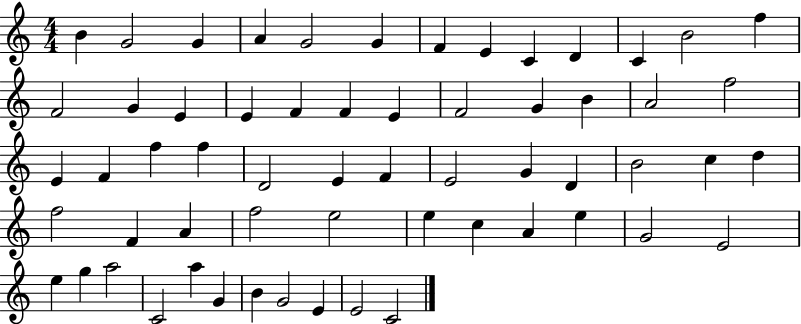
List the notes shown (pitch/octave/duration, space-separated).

B4/q G4/h G4/q A4/q G4/h G4/q F4/q E4/q C4/q D4/q C4/q B4/h F5/q F4/h G4/q E4/q E4/q F4/q F4/q E4/q F4/h G4/q B4/q A4/h F5/h E4/q F4/q F5/q F5/q D4/h E4/q F4/q E4/h G4/q D4/q B4/h C5/q D5/q F5/h F4/q A4/q F5/h E5/h E5/q C5/q A4/q E5/q G4/h E4/h E5/q G5/q A5/h C4/h A5/q G4/q B4/q G4/h E4/q E4/h C4/h